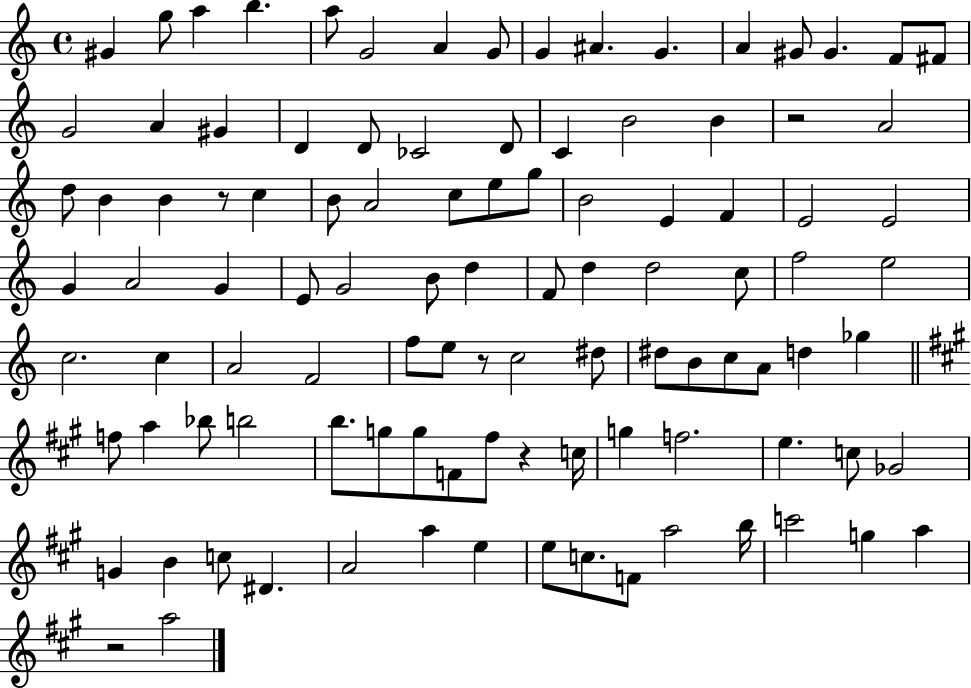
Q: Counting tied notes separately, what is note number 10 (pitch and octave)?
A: A#4